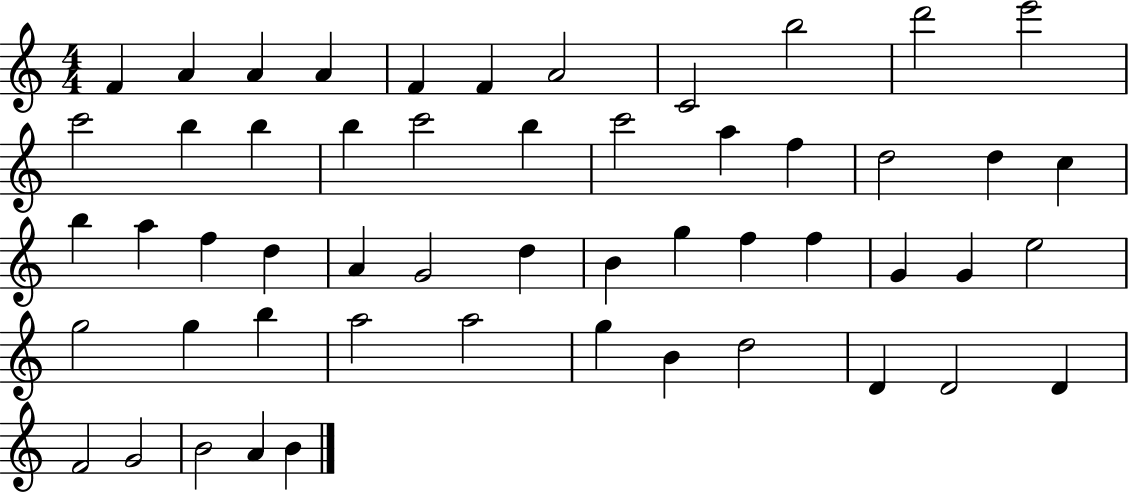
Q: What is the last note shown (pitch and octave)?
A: B4